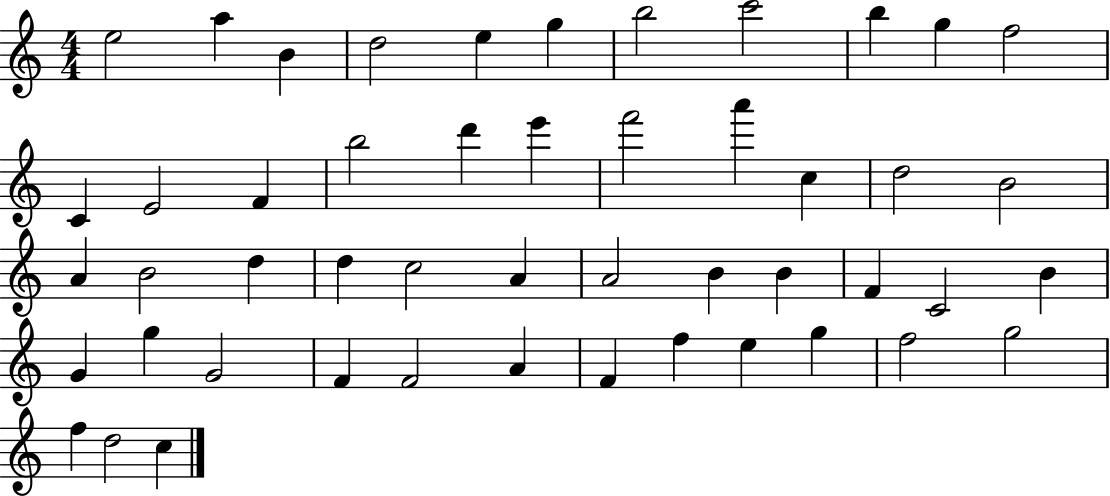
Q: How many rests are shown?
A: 0